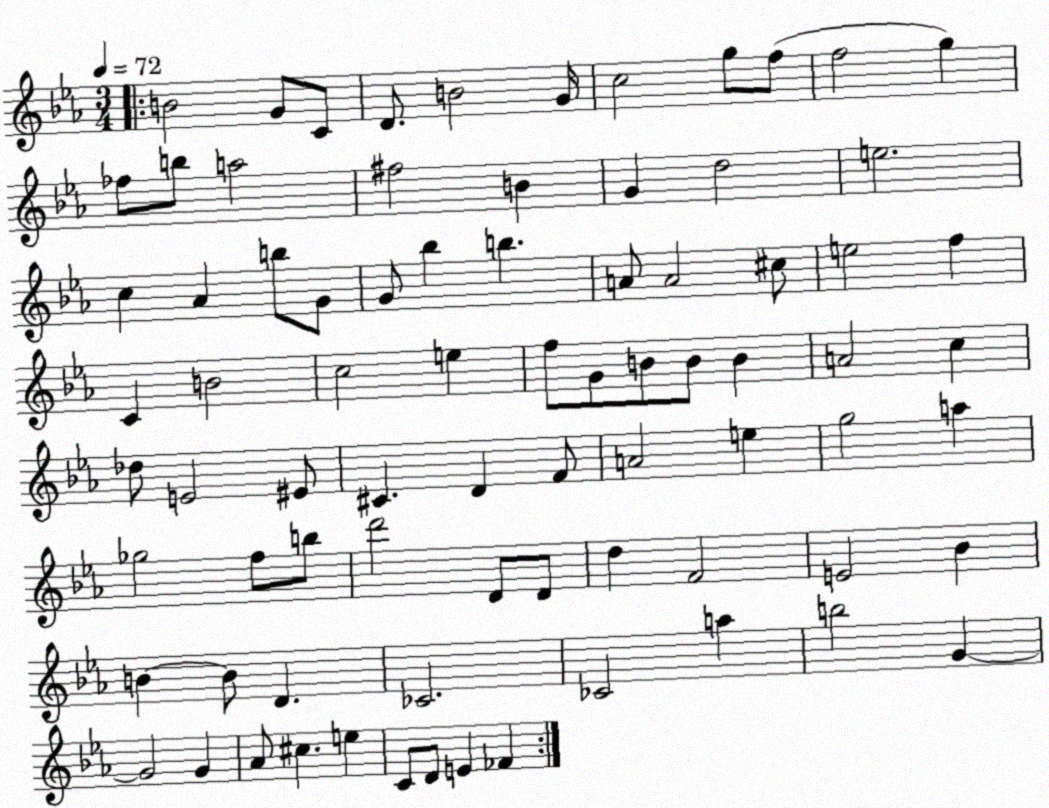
X:1
T:
M:3/4
L:1/8
Q:1/4=72
K:Eb
|: =B4 G C | D3/2 =B4 G/2 | c4 g (f | f4 g2) |
_f =b =a4 | ^f4 =B2 | G2 d4 | =e6 |
c2 A2 =b G | G b2 =b3 | =A =A4 ^c | =e4 f2 |
C2 =B4 | c4 =e2 | f G =B =B =B2 | =A4 c2 |
_d =E4 ^E | ^C3 D2 F | =A4 =e2 | g4 =a2 |
_g4 f =b | d'4 D D | d2 F4 | =E4 B2 |
=B2- =B D3 | _C6 | _C4 =a2 | =b4 G2- |
G4 G2 | A ^c3 =e2 | C D =E2 _F2 :|